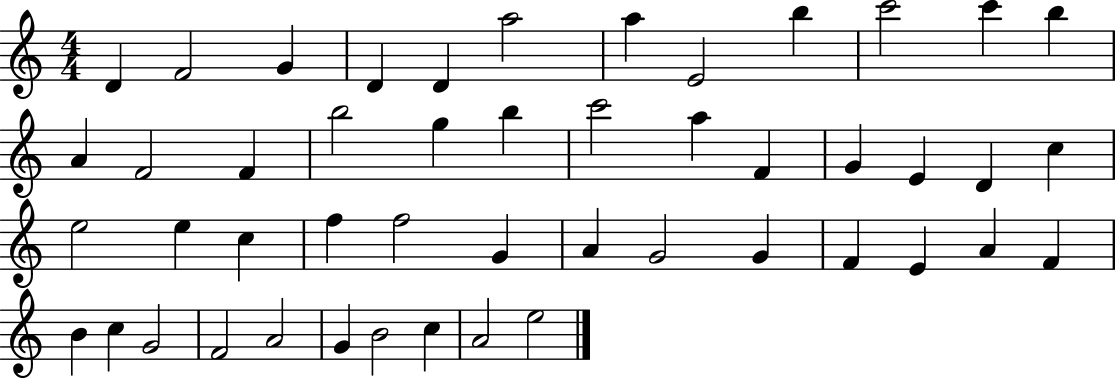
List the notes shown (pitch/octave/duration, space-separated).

D4/q F4/h G4/q D4/q D4/q A5/h A5/q E4/h B5/q C6/h C6/q B5/q A4/q F4/h F4/q B5/h G5/q B5/q C6/h A5/q F4/q G4/q E4/q D4/q C5/q E5/h E5/q C5/q F5/q F5/h G4/q A4/q G4/h G4/q F4/q E4/q A4/q F4/q B4/q C5/q G4/h F4/h A4/h G4/q B4/h C5/q A4/h E5/h